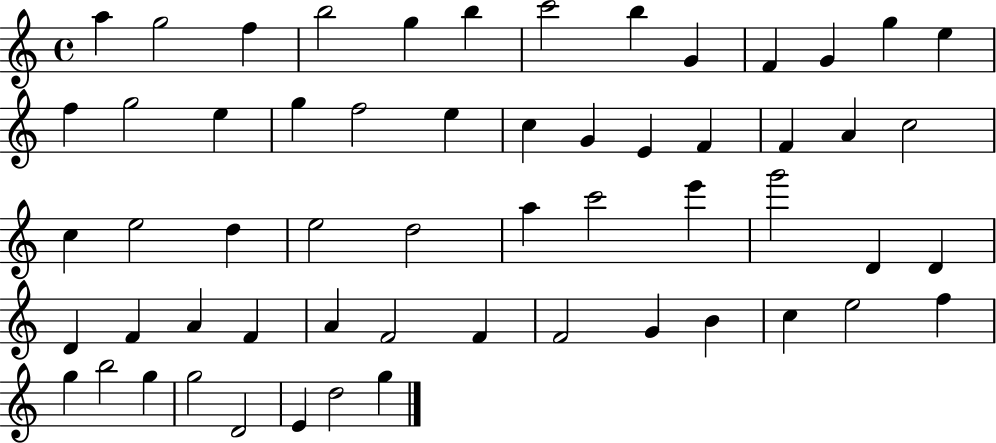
X:1
T:
M:C
L:1/8
K:C
a2 g4 f2 | b4 g2 b2 | c'4 b2 G2 | F2 G2 g2 e2 |
f2 g4 e2 | g2 f4 e2 | c2 G2 E2 F2 | F2 A2 c4 |
c2 e4 d2 | e4 d4 | a2 c'4 e'2 | g'4 D2 D2 |
D2 F2 A2 F2 | A2 F4 F2 | F4 G2 B2 | c2 e4 f2 |
g2 b4 g2 | g4 D4 | E2 d4 g2 |]